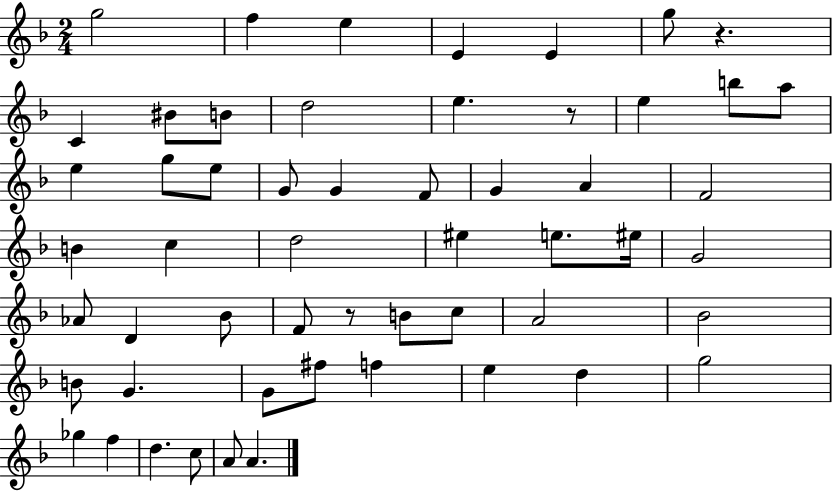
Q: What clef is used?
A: treble